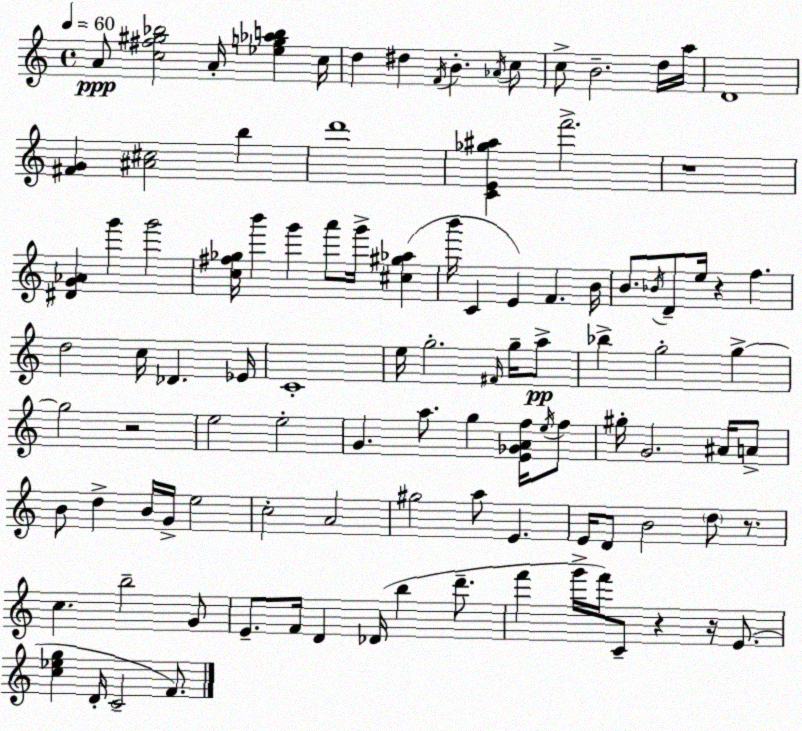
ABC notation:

X:1
T:
M:C
L:1/8
Q:1/4=60
K:C
!ppp!A [c^f^g_b]4 .A/2 [_e=g_a=b]2 c/2 | d2 ^d2 {/F/2} .B3 {/_A/2} c | !accent!c !tenuto!B6 d/2 a/2 | D8 |
[^FG]2 [^A^c]4 b2 | d'8 | [CE_g^a]2 !accent!f'6 | z8 |
[^DG_A]2 g'2 g'4 | [c^f_g]/2 b'2 =g'2 a' !accent!=g'/2 ([^c^g_a]2 | b'/2 C2 E2) F3 B/2 | B3/2 {/_B/2} !tenuto!D e/2 z2 f3 |
d4 c/2 _D3 _E/2 | .C8 | e/2 .g6 {^F/2} !tenuto!g/2 !pp!!accent!a | !accent!_b2 .g4 !accent!g2- |
g4 z4 | e4 .e4 | G3 a3/2 g2 [E_GAf]/2 {/e/2} f | .^g/2 =G6 ^A/2 !accent!=A |
B !accent!d2 B/2 !accent!G/2 e4 | .c4 A4 | ^g4 a E3 | E/2 D B4 d z3/2 |
c3 !tenuto!b4 G | !tenuto!E3/2 F/2 D2 (_D/2 b2 !tenuto!=d'3/2 | f'2 !accent!g'/2 f'/2) !tenuto!C z2 z/2 (E3/2 | [c_eg]2 .D/2 !tenuto!C4 F3/2) |]